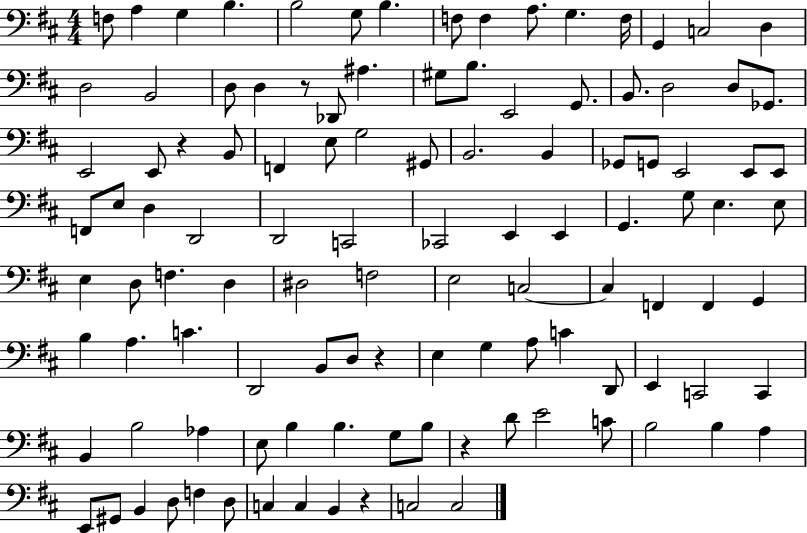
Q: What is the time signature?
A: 4/4